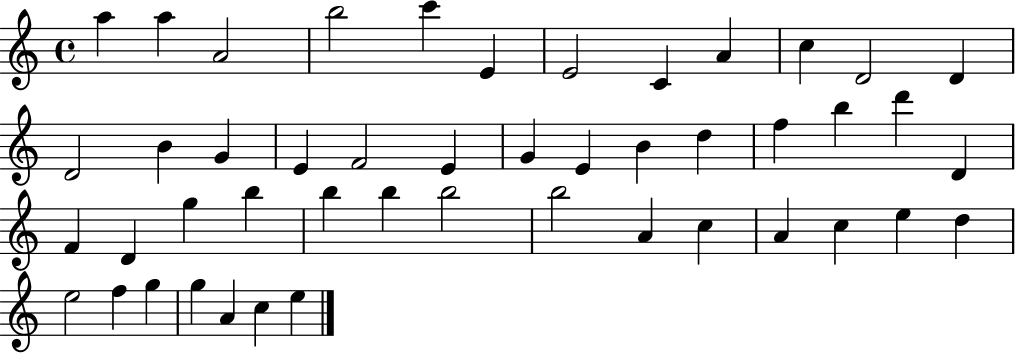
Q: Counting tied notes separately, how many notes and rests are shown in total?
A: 47